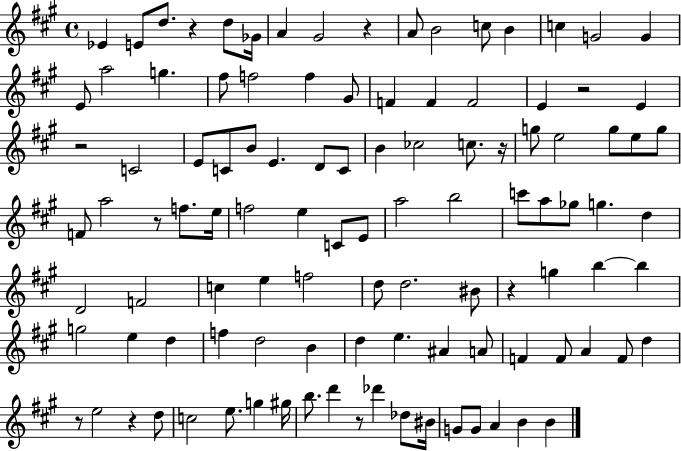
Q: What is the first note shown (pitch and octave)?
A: Eb4